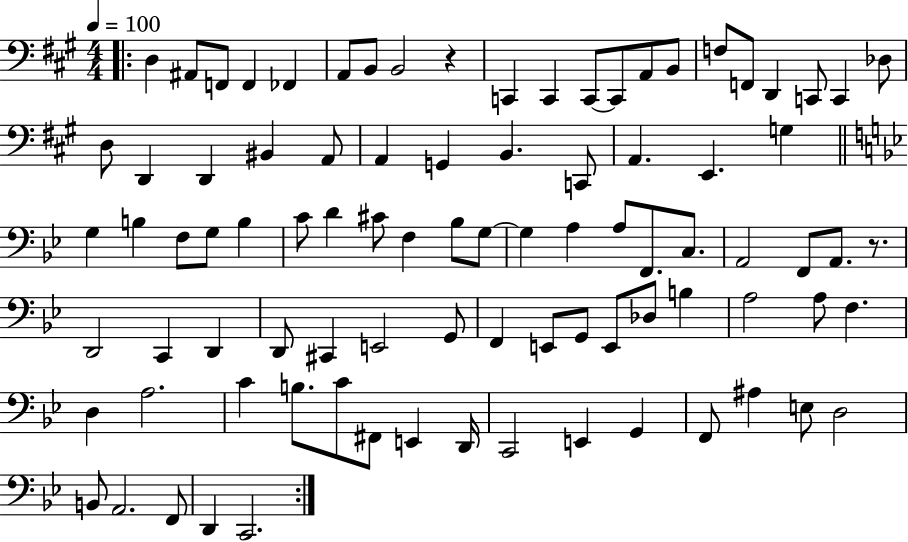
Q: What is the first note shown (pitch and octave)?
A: D3